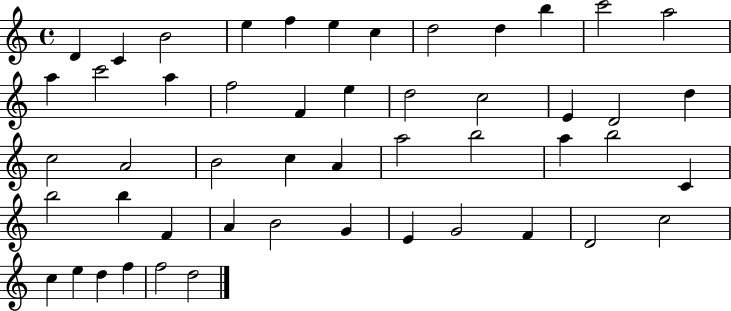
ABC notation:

X:1
T:
M:C
L:1/8
K:C
D2 C2 B4 | e2 f2 e2 c2 | d4 d2 b2 | c'4 a4 |
a2 c'4 a2 | f4 F2 e2 | d4 c4 | E2 D4 d2 |
c4 A4 | B4 c2 A2 | a4 b4 | a2 b4 C2 |
b4 b2 F2 | A2 B4 G2 | E2 G4 F2 | D4 c4 |
c2 e2 d2 f2 | f4 d4 |]